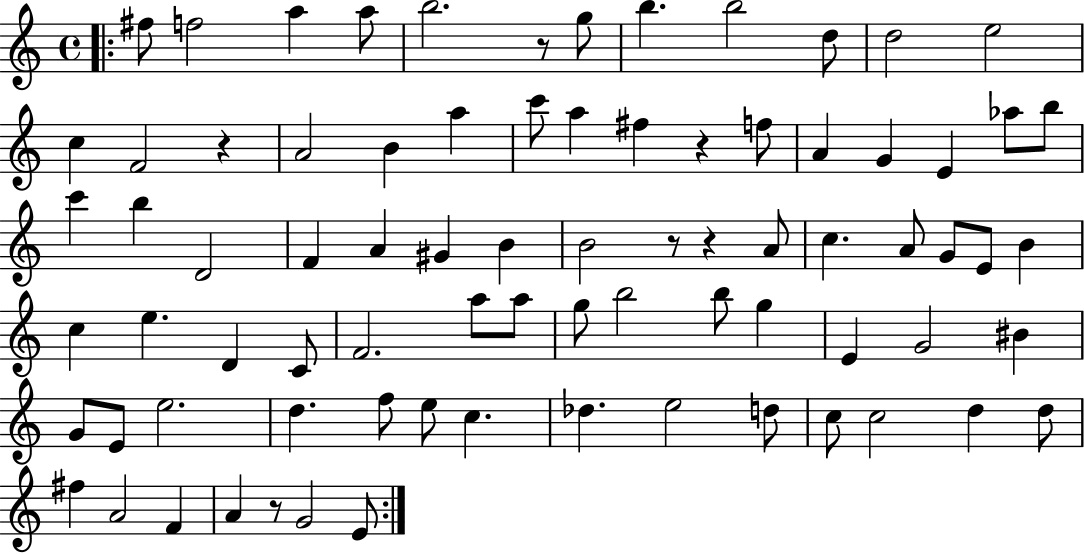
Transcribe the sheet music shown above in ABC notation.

X:1
T:
M:C
L:1/8
K:C
|: ^f =f4 a2 a | b6 z g | b3 b4 d | d4 e4 |
c2 F4 z2 | A4 B2 a2 | c' a2 ^f2 z2 =f | A2 G2 E2 _a b |
c'2 b2 D4 | F2 A2 ^G2 B2 | B4 z z2 A | c3 A G E B2 |
c2 e3 D2 C | F6 a a | g b4 b g2 | E2 G4 ^B2 |
G E e6 | d3 f e c3 | _d3 e4 =d | c c4 d2 d |
^f2 A4 =F2 | A2 z G4 E :|